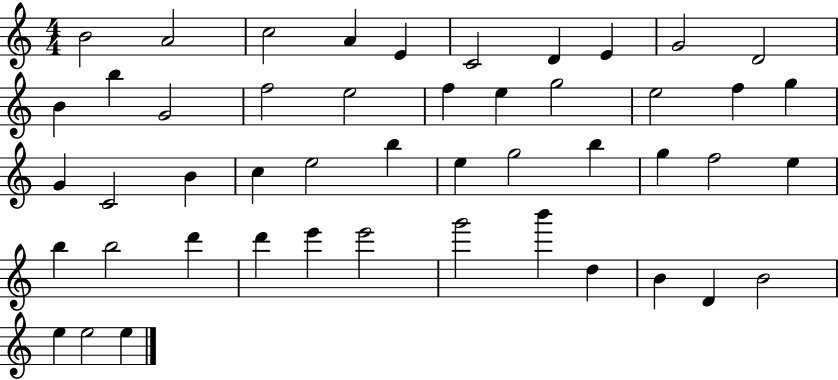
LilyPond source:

{
  \clef treble
  \numericTimeSignature
  \time 4/4
  \key c \major
  b'2 a'2 | c''2 a'4 e'4 | c'2 d'4 e'4 | g'2 d'2 | \break b'4 b''4 g'2 | f''2 e''2 | f''4 e''4 g''2 | e''2 f''4 g''4 | \break g'4 c'2 b'4 | c''4 e''2 b''4 | e''4 g''2 b''4 | g''4 f''2 e''4 | \break b''4 b''2 d'''4 | d'''4 e'''4 e'''2 | g'''2 b'''4 d''4 | b'4 d'4 b'2 | \break e''4 e''2 e''4 | \bar "|."
}